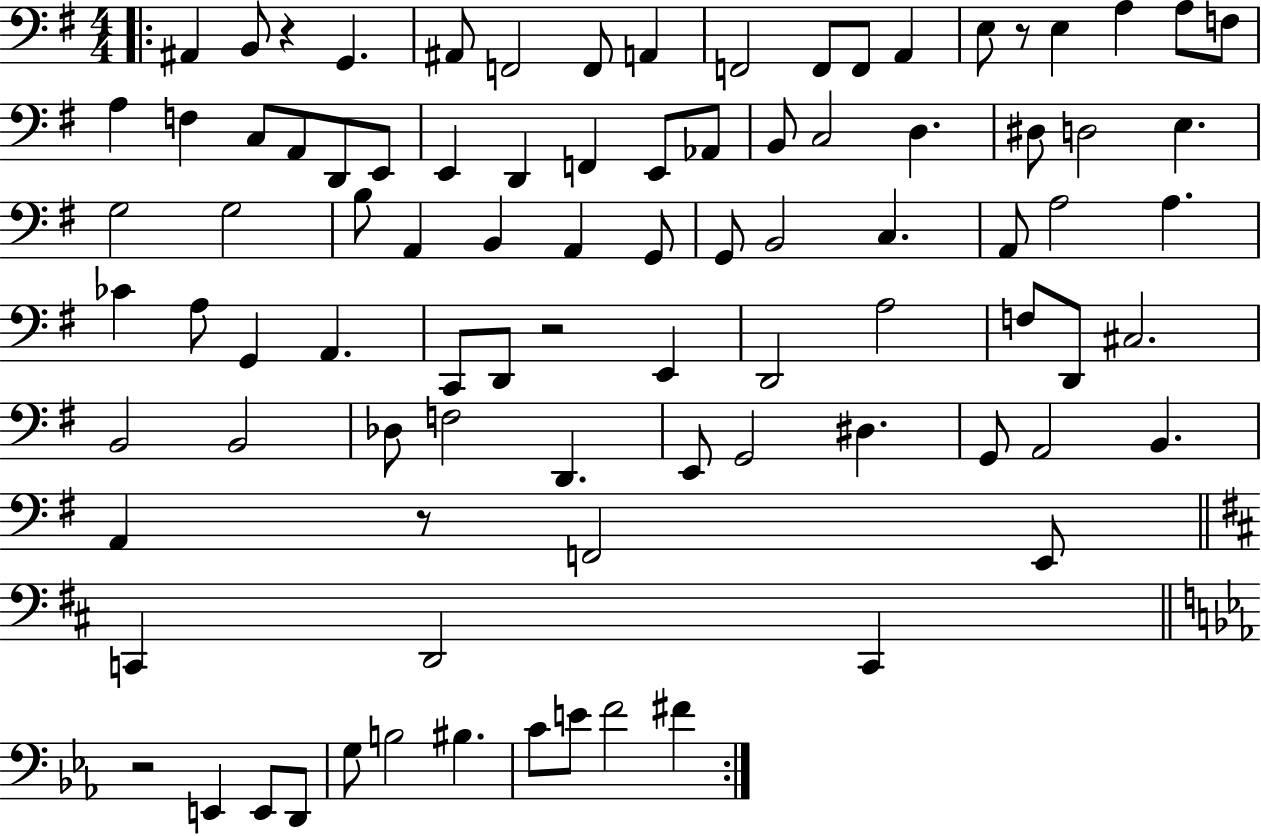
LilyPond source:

{
  \clef bass
  \numericTimeSignature
  \time 4/4
  \key g \major
  \repeat volta 2 { \bar ".|:" ais,4 b,8 r4 g,4. | ais,8 f,2 f,8 a,4 | f,2 f,8 f,8 a,4 | e8 r8 e4 a4 a8 f8 | \break a4 f4 c8 a,8 d,8 e,8 | e,4 d,4 f,4 e,8 aes,8 | b,8 c2 d4. | dis8 d2 e4. | \break g2 g2 | b8 a,4 b,4 a,4 g,8 | g,8 b,2 c4. | a,8 a2 a4. | \break ces'4 a8 g,4 a,4. | c,8 d,8 r2 e,4 | d,2 a2 | f8 d,8 cis2. | \break b,2 b,2 | des8 f2 d,4. | e,8 g,2 dis4. | g,8 a,2 b,4. | \break a,4 r8 f,2 e,8 | \bar "||" \break \key d \major c,4 d,2 c,4 | \bar "||" \break \key c \minor r2 e,4 e,8 d,8 | g8 b2 bis4. | c'8 e'8 f'2 fis'4 | }
}